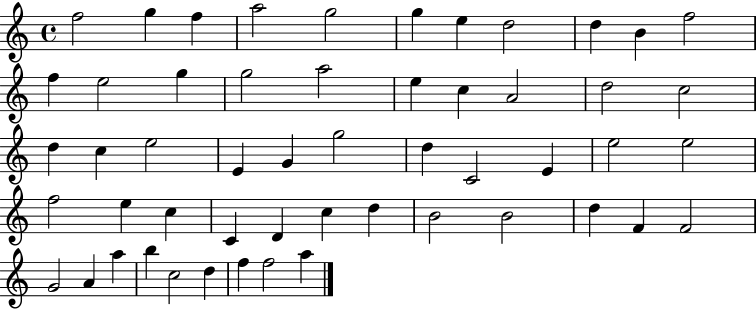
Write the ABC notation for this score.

X:1
T:
M:C
L:1/8
K:C
f4 g2 f2 | a4 g4 | g2 e2 d4 | d2 B2 f4 |
f2 e4 g2 | g4 a4 | e2 c2 A4 | d4 c4 |
d2 c2 e4 | E2 G2 g4 | d2 C4 E2 | e4 e4 |
f4 e2 c2 | C2 D2 c2 d2 | B4 B4 | d2 F2 F4 |
G4 A2 a2 | b2 c4 d2 | f2 f4 a2 |]